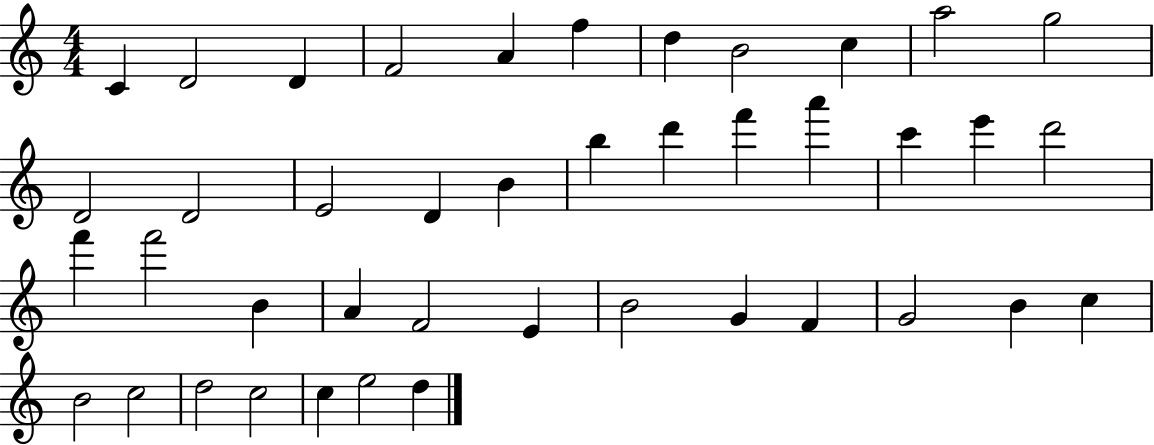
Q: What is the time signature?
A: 4/4